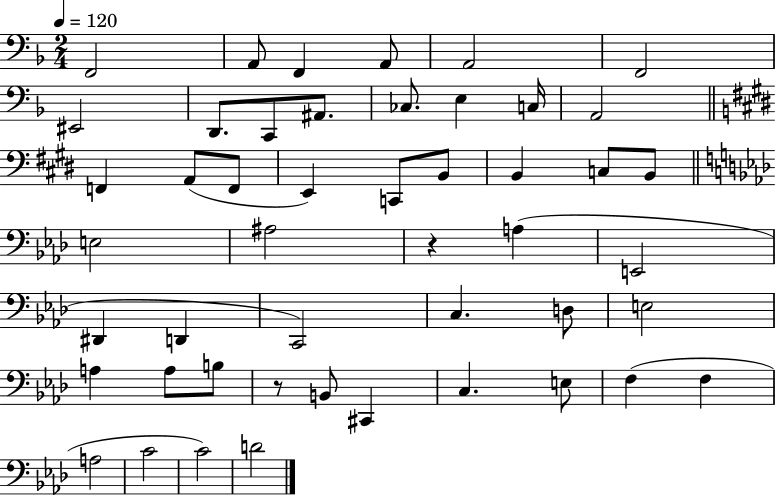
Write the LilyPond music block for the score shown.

{
  \clef bass
  \numericTimeSignature
  \time 2/4
  \key f \major
  \tempo 4 = 120
  f,2 | a,8 f,4 a,8 | a,2 | f,2 | \break eis,2 | d,8. c,8 ais,8. | ces8. e4 c16 | a,2 | \break \bar "||" \break \key e \major f,4 a,8( f,8 | e,4) c,8 b,8 | b,4 c8 b,8 | \bar "||" \break \key f \minor e2 | ais2 | r4 a4( | e,2 | \break dis,4 d,4 | c,2) | c4. d8 | e2 | \break a4 a8 b8 | r8 b,8 cis,4 | c4. e8 | f4( f4 | \break a2 | c'2 | c'2) | d'2 | \break \bar "|."
}